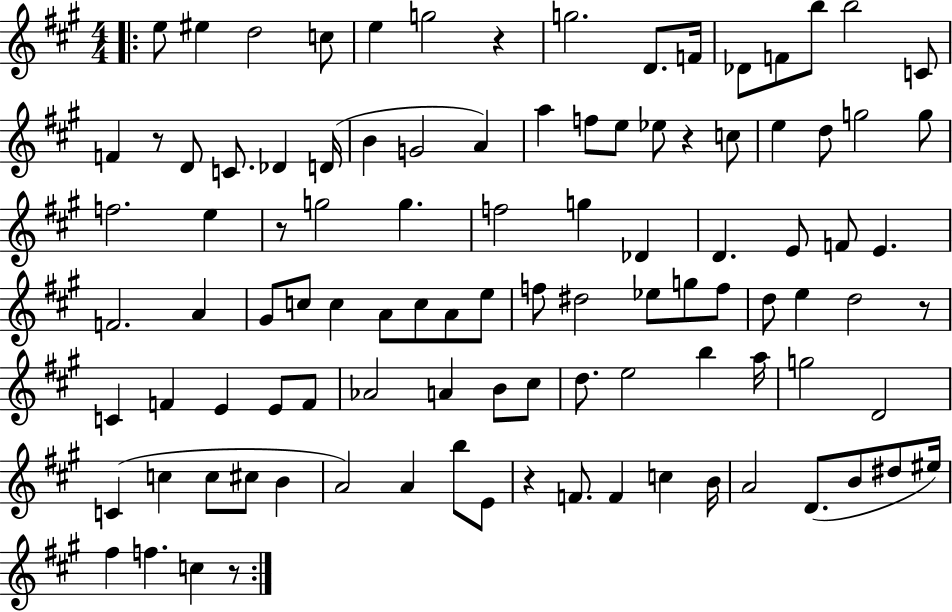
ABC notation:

X:1
T:
M:4/4
L:1/8
K:A
|: e ^e2 d4 =c | e2 =g4 z2 | =g6 D3/2 =F/2 | _D =F b b4 =C |
=F2 z D =C3/2 _D2 (=D/2 | B2 =G4 A2) | a2 =f e _e z2 =c | e2 d =g4 =g |
=f6 e2 | z =g4 =g3 | =f4 =g2 _D2 | D3 E =F E3 |
=F6 A2 | G =c =c2 A =c A e | =f ^d4 _e =g =f | d e2 d4 z |
=C2 =F2 E2 E =F | _A4 =A2 B c | d3/2 e4 b2 a/2 | =g4 D4 |
(=C2 =c2 =c ^c B2 | A4) A2 b E | z2 =F3/2 =F2 =c2 B/2 | A4 (D3/2 B ^d ^e/2) |
f2 =f3 =c2 z :|